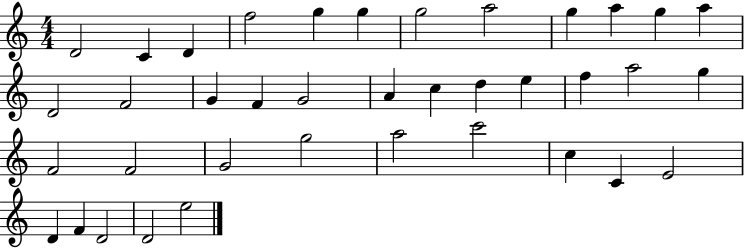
{
  \clef treble
  \numericTimeSignature
  \time 4/4
  \key c \major
  d'2 c'4 d'4 | f''2 g''4 g''4 | g''2 a''2 | g''4 a''4 g''4 a''4 | \break d'2 f'2 | g'4 f'4 g'2 | a'4 c''4 d''4 e''4 | f''4 a''2 g''4 | \break f'2 f'2 | g'2 g''2 | a''2 c'''2 | c''4 c'4 e'2 | \break d'4 f'4 d'2 | d'2 e''2 | \bar "|."
}